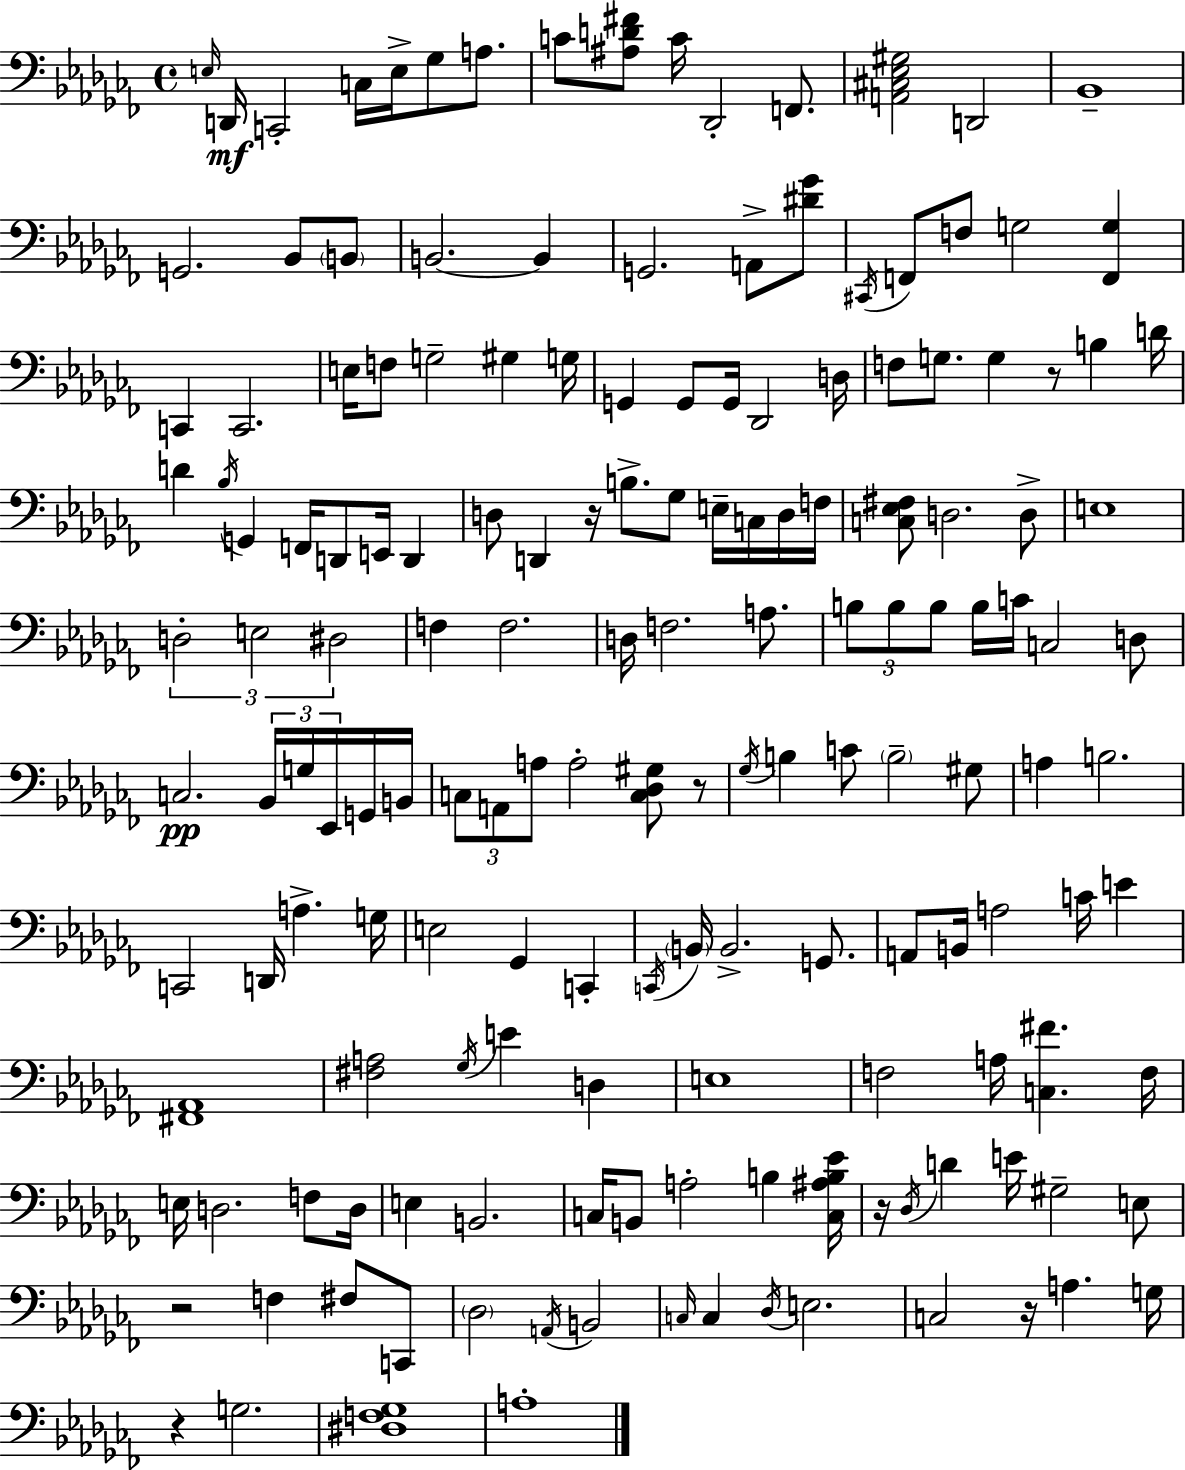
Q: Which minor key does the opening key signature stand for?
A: Ab minor